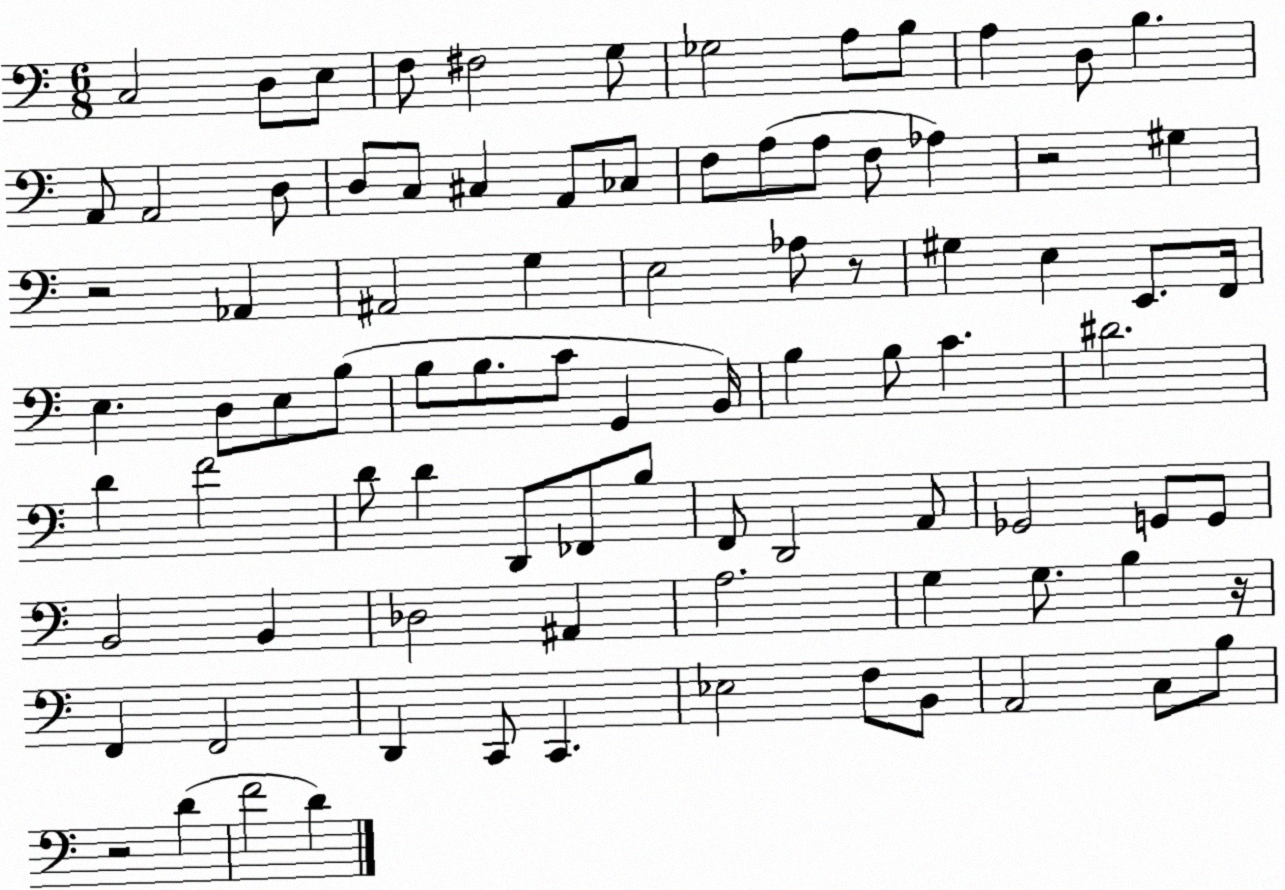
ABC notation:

X:1
T:
M:6/8
L:1/8
K:C clef=bass
C,4 D, E, | F, ^F,4 G, | _G,4 A, B, | A,2 D, B,3 |
A,, A,,4 D, | D, C, ^C,2 A,, _C, | F, (A, A, F, _A,2) | z4 ^G,2 |
z4 _A,,2 | ^A,,4 G,2 | E,4 _A, z | ^G,2 E,2 E,,3/2 F,,/2 |
E,3 D, E, (B, | B, B,3/2 C G,,2 B,,/2) | B,2 B, C3 | ^D6 |
D2 F4 | D D2 D,, _F,, B, | F,, D,,4 A,, | _G,,4 =G,, =G,, |
B,,4 B,,2 | _D,4 ^A,,2 | A,6 | G,2 G,3/2 B,2 z/2 |
F,,2 F,,4 | D,,2 C,, C,,3 | _E,4 F, B,, | A,,4 C, B, |
z4 (D2 | F4 D2) |]